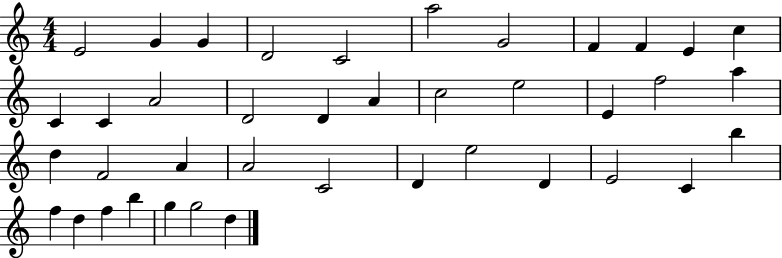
X:1
T:
M:4/4
L:1/8
K:C
E4 G2 G2 | D4 C4 | a4 G4 | F2 F2 E2 c2 |
C2 C2 A4 | D4 D2 A2 | c4 e4 | E2 f4 a2 |
d2 F4 A2 | A4 C4 | D2 e4 D2 | E4 C2 b2 |
f2 d2 f2 b2 | g2 g4 d2 |]